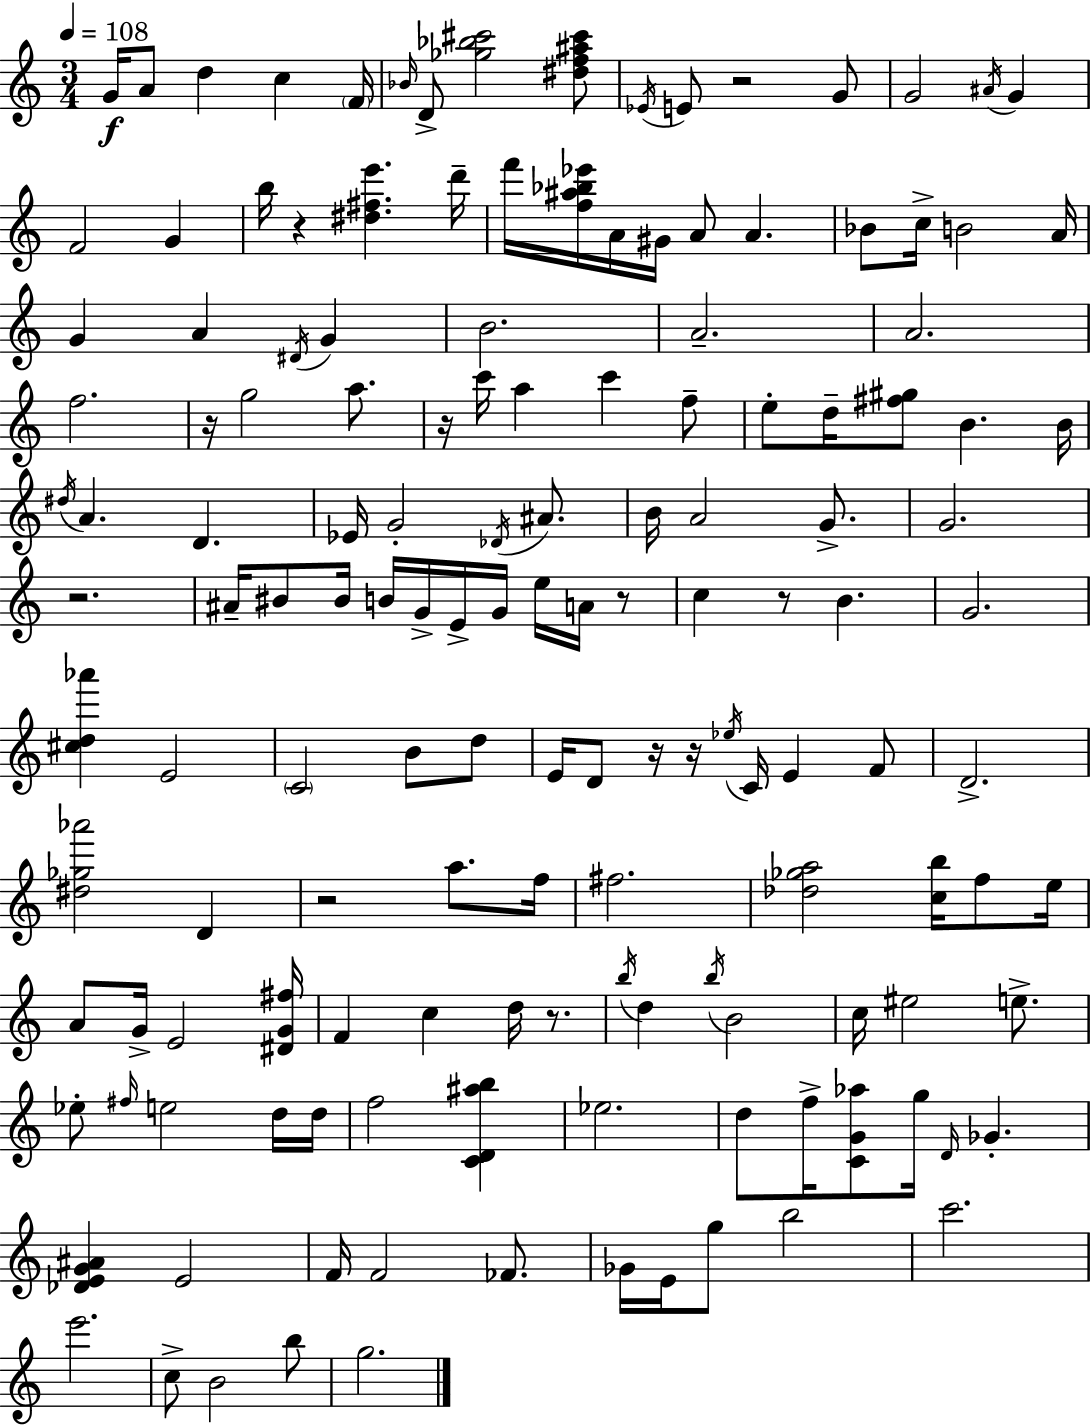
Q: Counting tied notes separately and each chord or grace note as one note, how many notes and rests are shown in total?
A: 147